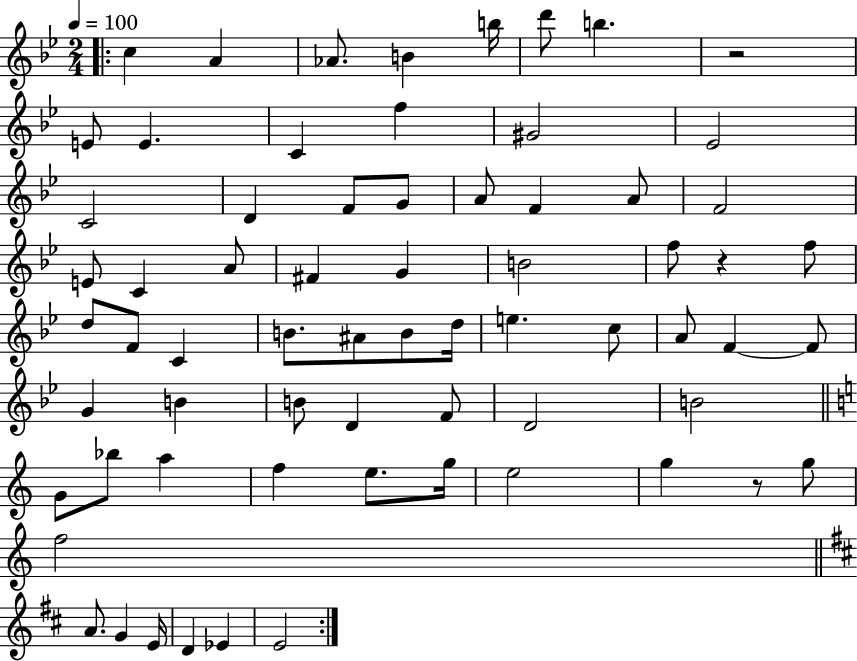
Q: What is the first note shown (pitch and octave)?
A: C5